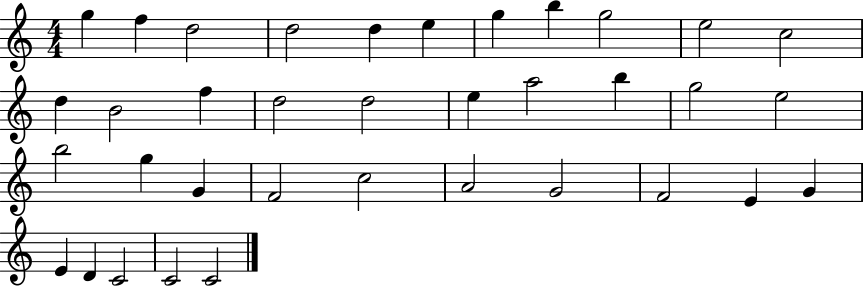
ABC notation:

X:1
T:
M:4/4
L:1/8
K:C
g2 f2 d4 | d4 d2 e2 | g2 b2 g4 | e4 c4 |
d2 B4 f2 | d4 d4 | e2 a4 b2 | g4 e4 |
b4 g2 G2 | F4 c4 | A4 G4 | F4 E2 G2 |
E2 D2 C4 | C4 C4 |]